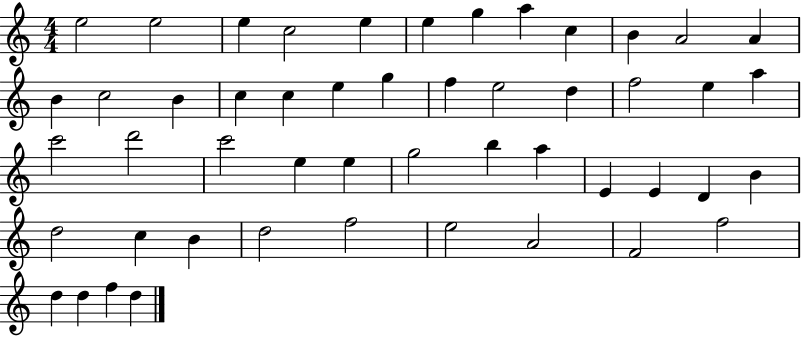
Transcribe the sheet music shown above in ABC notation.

X:1
T:
M:4/4
L:1/8
K:C
e4 e4 | e2 c4 e2 | e2 g2 a2 c2 | B2 A4 A2 |
B2 c4 B2 | c2 c2 e2 g2 | f2 e4 d2 | f4 e2 a2 |
c'4 d'4 | c'4 e2 e2 | g4 b2 a2 | E2 E2 D2 B2 |
d4 c2 B2 | d4 f4 | e4 A4 | F4 f4 |
d2 d2 f2 d2 |]